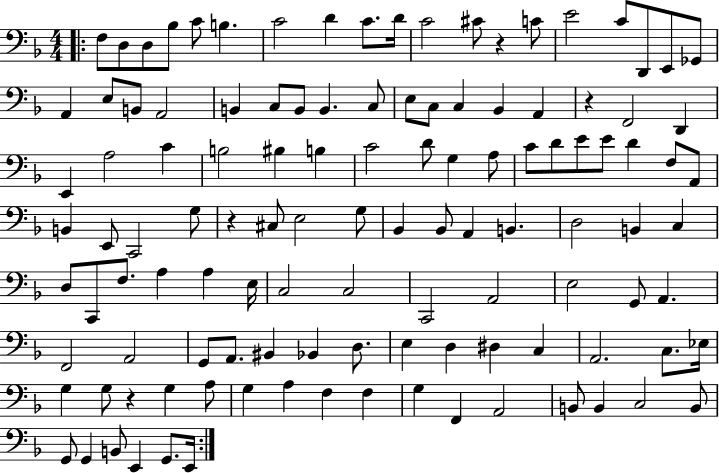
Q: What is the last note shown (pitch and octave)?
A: E2